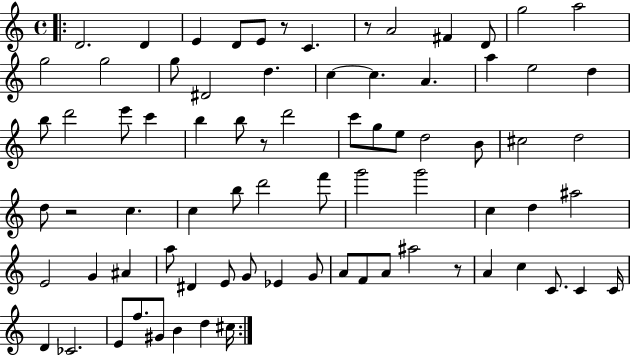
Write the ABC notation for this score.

X:1
T:
M:C
L:1/8
K:C
|: D6 D2 | E2 D E z C3 | z A4 ^F2 D | g4 a4 |
g4 g4 | g ^D4 =d3 | c2- c3 A3 | a2 e4 d2 |
b d'4 e' c'2 | b2 b z d'4 | c' g e d4 B | ^c4 d4 |
d z4 c3 | c2 b d'4 f' | g'4 g'4 | c2 d2 ^a4 |
E4 G2 ^A2 | a ^D2 E G _E2 G | A F A ^a4 z | A2 c2 C3/2 C2 C/2 |
D2 _C6 | E f3/2 ^G B2 d2 ^c/2 :|